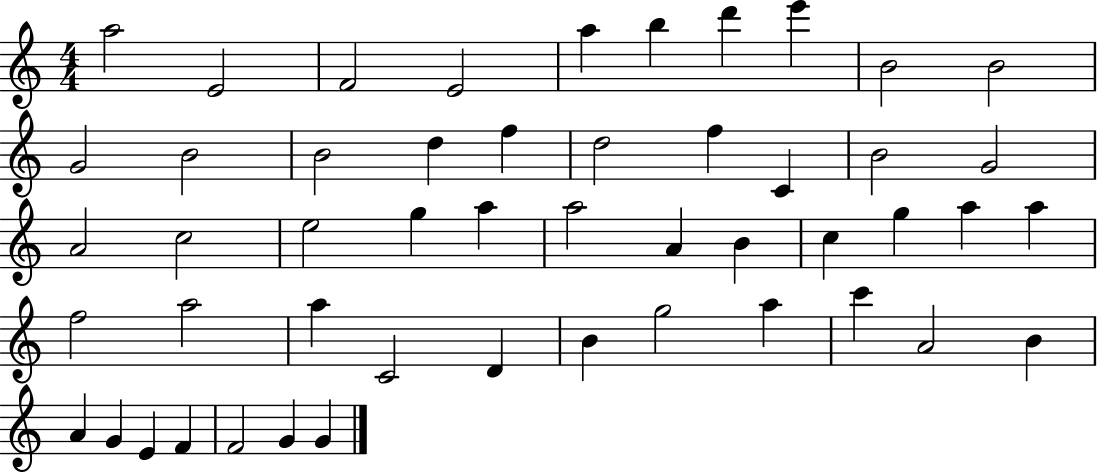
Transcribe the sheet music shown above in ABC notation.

X:1
T:
M:4/4
L:1/8
K:C
a4 E4 | F4 E4 | a2 b2 d'2 e'2 | B4 B4 |
G4 B4 | B4 d2 f2 | d4 f2 C2 | B4 G4 |
A4 c4 | e4 g2 a2 | a4 A2 B2 | c2 g2 a2 a2 |
f4 a4 | a2 C4 D2 | B2 g4 a2 | c'2 A4 B2 |
A2 G2 E2 F2 | F4 G2 G2 |]